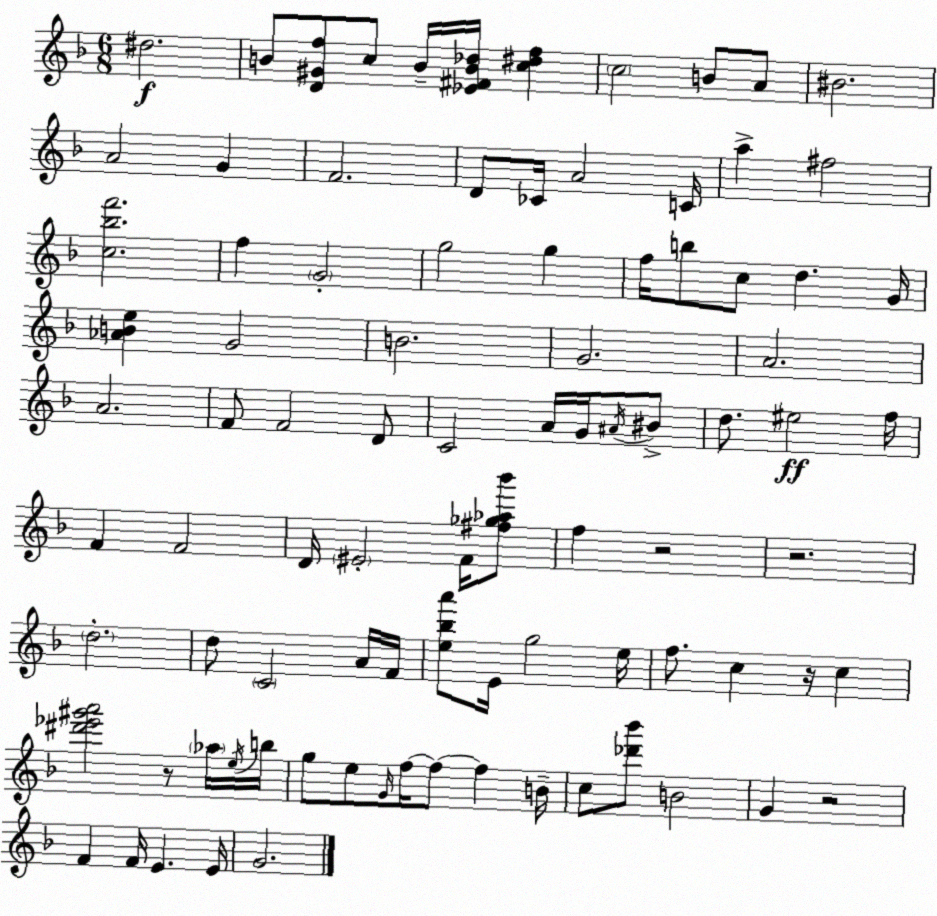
X:1
T:
M:6/8
L:1/8
K:F
!f!^d6 | =B [D^Gf] c !tenuto!=B/2 [_E^F=B_d]/2 [c^d=f]2 | c4 =B A | ^B6 |
A4 G2 | F6 | D _C/2 A4 =C/2 | !accent!a2 ^f4 |
[cbf']6 | f2 .G4 | g4 g2 | f/2 =b c d3 G/2 |
[_A=Be]2 G4 | =B6 | G6 | A6 |
A6 | F F4 D | C4 A/2 G/2 {/^A/2} !accent!^B | d3/2 !ff!^e4 f/2 |
F2 F4 | D/2 .^E4 F/2 [^f_g_ab'] | f2 z4 | z6 |
.d6 | d C4 A/2 F/2 | [eba'] E/2 g4 e/2 | f3/2 c2 z/2 c2 |
[^d'_e'^g'a']4 z _a/2 {/=e/2} =b/2 | g e {G/2} f/2- f- f2 !tenuto!=B/2 | c [_d'b'] =B4 | G2 z4 |
F2 F/2 E3 E/2 | G6 |]